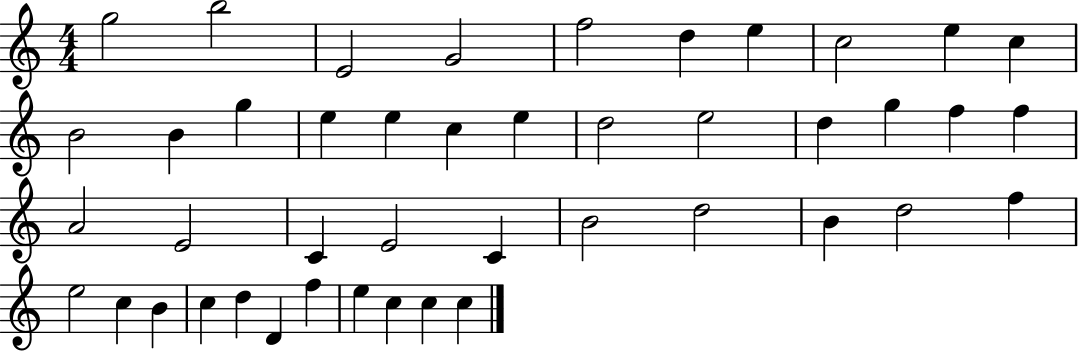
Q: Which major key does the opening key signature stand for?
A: C major